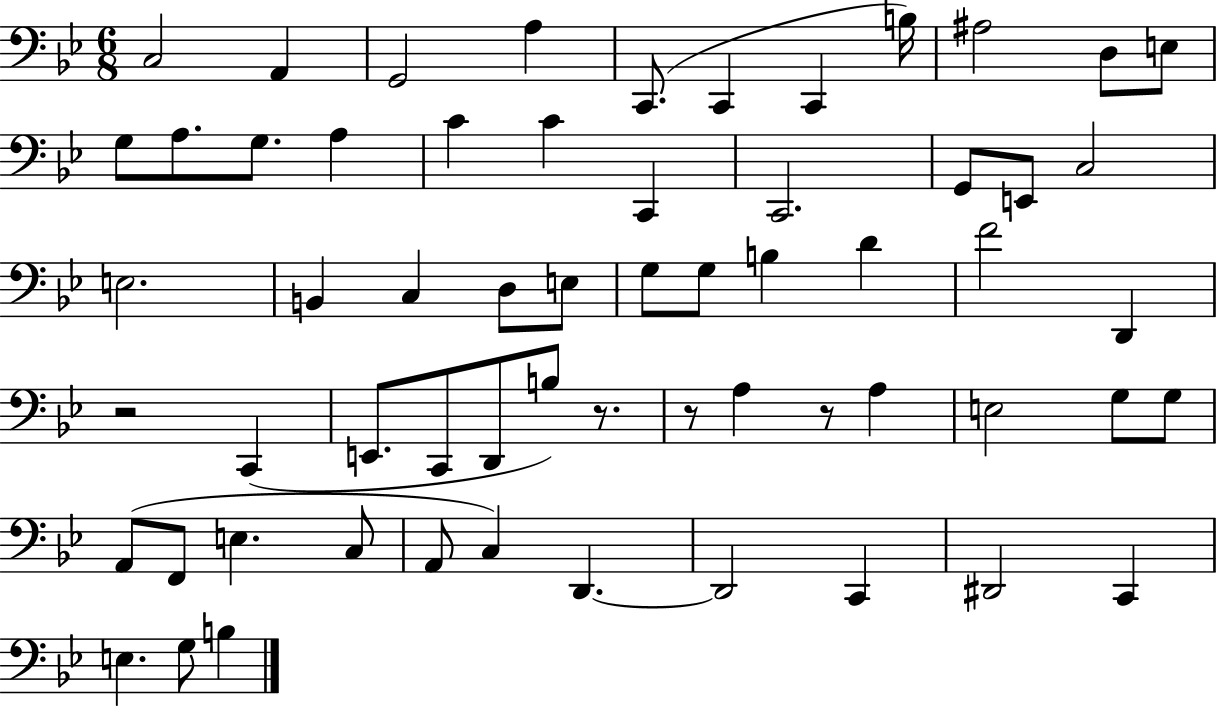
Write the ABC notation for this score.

X:1
T:
M:6/8
L:1/8
K:Bb clef=bass
C,4 A,,2 | G,,4 A,2 | (C,,3/2 C,,2 C,,2 =B,/2) | ^A,4 D, =E, |
G, A,3/2 G,3/2 A,2 | C2 C2 C,,2 | C,,6 | G,, =E,, C,4 |
=E,6 | =B,,2 C,2 D, =E, | G, G, =B,2 D2 | F4 D,,2 |
z4 (C,,2 | =E,,3/2 C,, D,, =B,) z3/2 | z A,2 z A,2 | =E,4 G, G, |
(A,, F,, =E,3 C, | A,, C,2) D,,3- | D,,4 C,,2 | ^D,,4 C,,2 |
=E,3 G, =B,2 |]